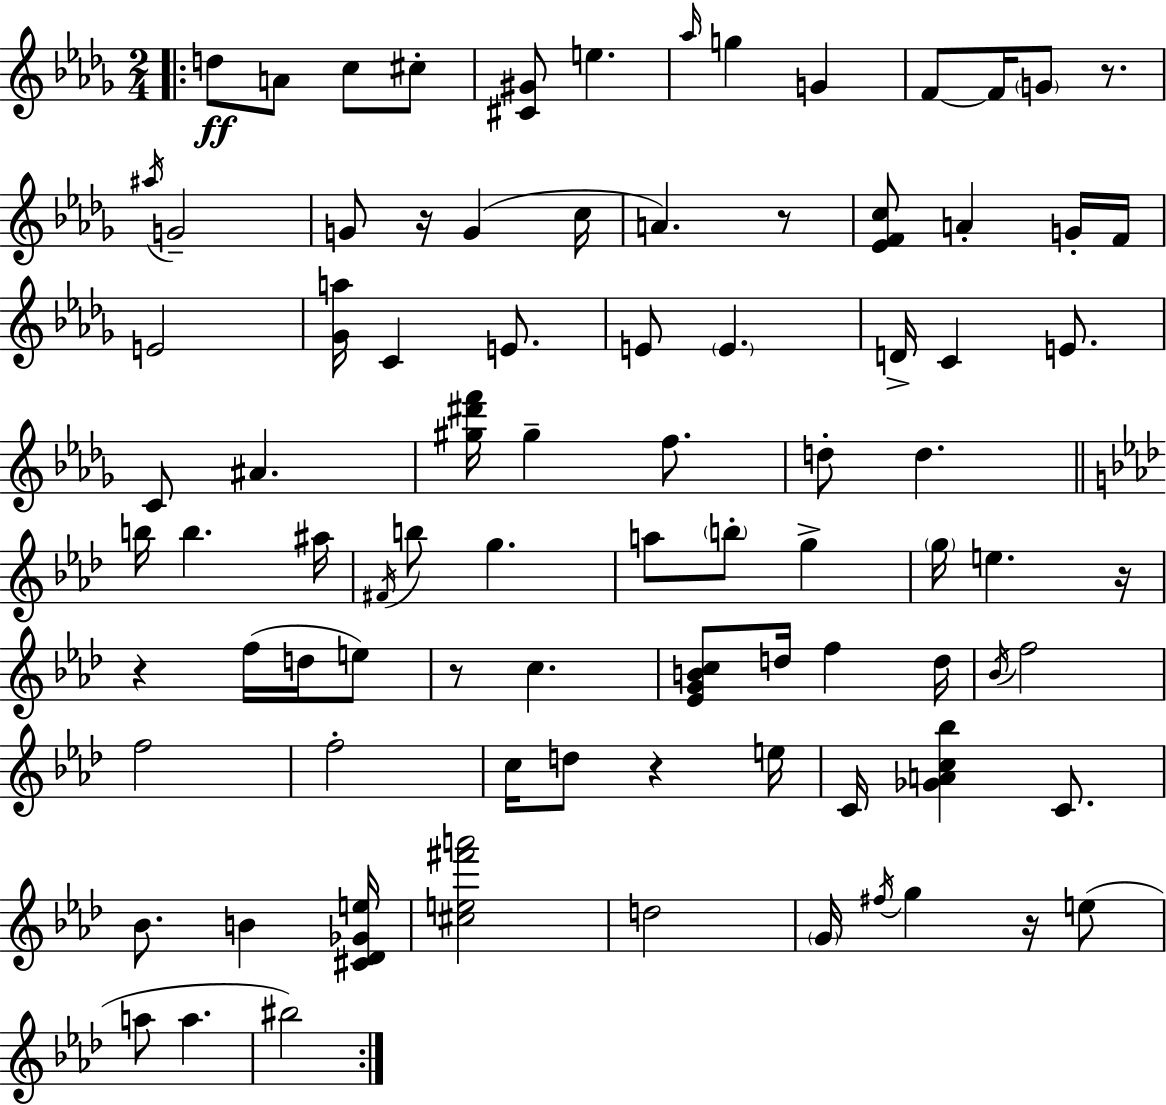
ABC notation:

X:1
T:
M:2/4
L:1/8
K:Bbm
|: !ff!=d =A c .^c | [^C^G] =e3 | {a/2} =g2 =G2 | F- F/2 =G z3/2 |
{/^a/2} !tenuto!=G4 | =G z/2 (=G2 c/2 | =A3) z | [EFc] .=A2 .=G/2 F/2 |
=E4 | [G=a]/2 C2 =E3/2 | =E =E3 | !accent!=D/2 C2 =E3/2 |
C ^A3 | [^g^d'f']/2 !tenuto!^g2 f3/2 | .=d =d3 ||
K:Fm
=b/2 =b3 ^a/2 | {/^F/2} =b g3 | =a .=b !accent!g2 | g/2 =e3 z/2 |
z2 (f/2 =d/2 =e) | z c3 | [EG=Bc] =d/2 f2 =d/2 | {/B/2} f4 |
f4 | .f4 | c/2 =d z2 =e/2 | C/2 [_G=Acb]2 C3/2 |
B3/2 =B2 [^CD_G=e]/2 | [^c=e^f'=a']4 | =d4 | G/2 {/^f/2} g2 z/2 (=e |
=a =a3 | ^b4) :|